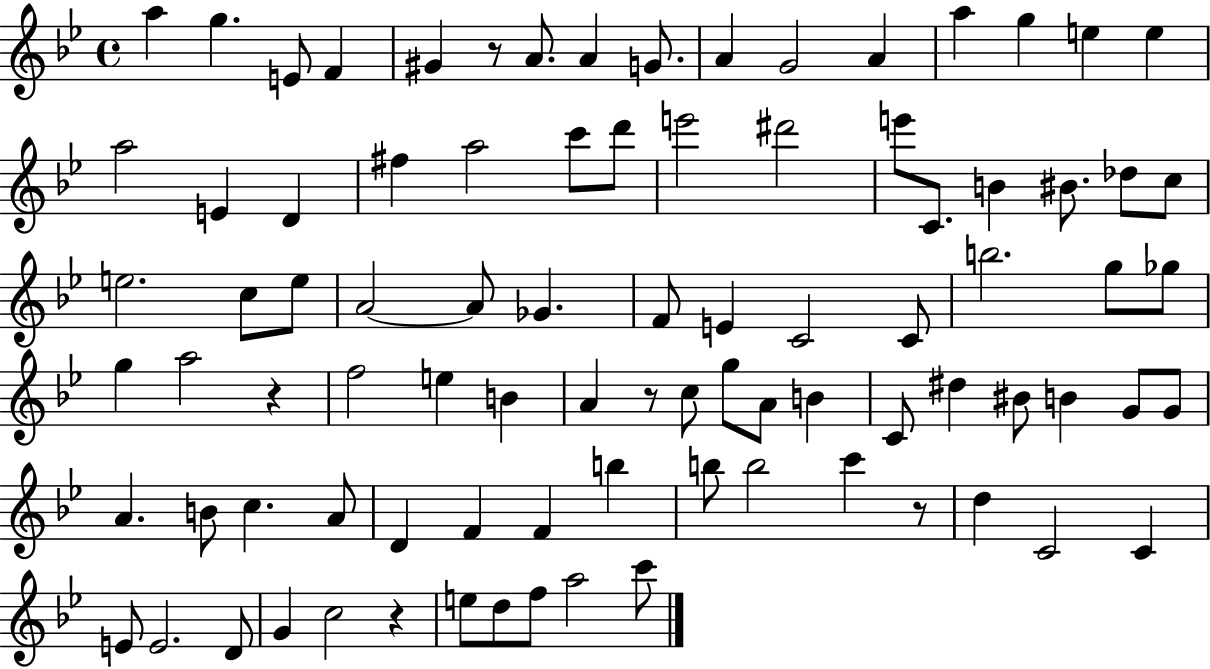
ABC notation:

X:1
T:
M:C
L:1/8
K:Bb
a2 g3 =E F2 | ^G2 z A3/2 A2 =G3/2 | A2 G4 A2 | a2 g2 =e2 =e2 |
a4 =E2 D2 | ^f2 a4 c' d' | =e'4 ^d'4 | =e' C3/2 =B2 ^B3/2 _d c |
=e6 c =e | A4- A _G3 | F =E2 C4 C | =b6 g _g |
g2 a4 z2 | f4 =e2 =B2 | A2 z c g A =B2 | C ^d2 ^B =B2 G G |
A3 =B c3 A | D2 F2 F2 =b2 | =b =b4 c'2 z | d2 C4 C2 |
=E =E6 D | G2 c4 z2 | =e d f a4 c' |]